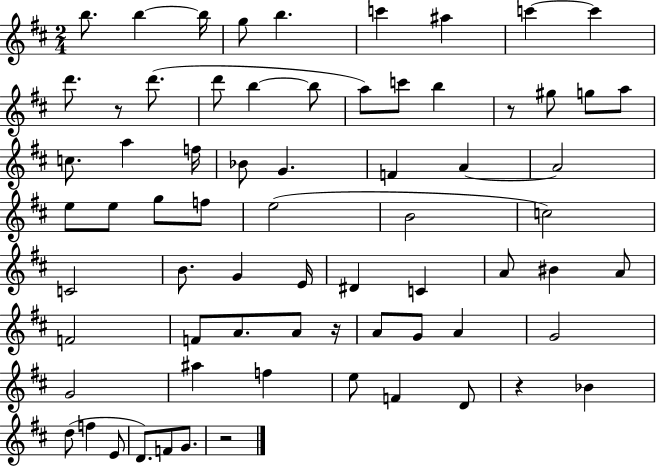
X:1
T:
M:2/4
L:1/8
K:D
b3/2 b2- b/2 | g b3 | =c'2 ^a2 | =c'2- =c'2 |
d'3/2 z (d'3/2 | d' b2- b | a) =c' b2 | z ^g =g a |
=c3/2 a2 =f/2 | _B G3 | =F2 A2- | A4 |
e e g =f | (e4 | B4 | =c4) |
=C4 | B3/2 G2 E/2 | ^D2 =C2 | A ^B2 A |
=F4 | =F A3/2 A z/2 | A G A2 | G4 |
G4 | ^a2 =f2 | e =F2 D | z2 _B2 |
(d =f2 E | D3/2) =F G3/2 | z4 |]